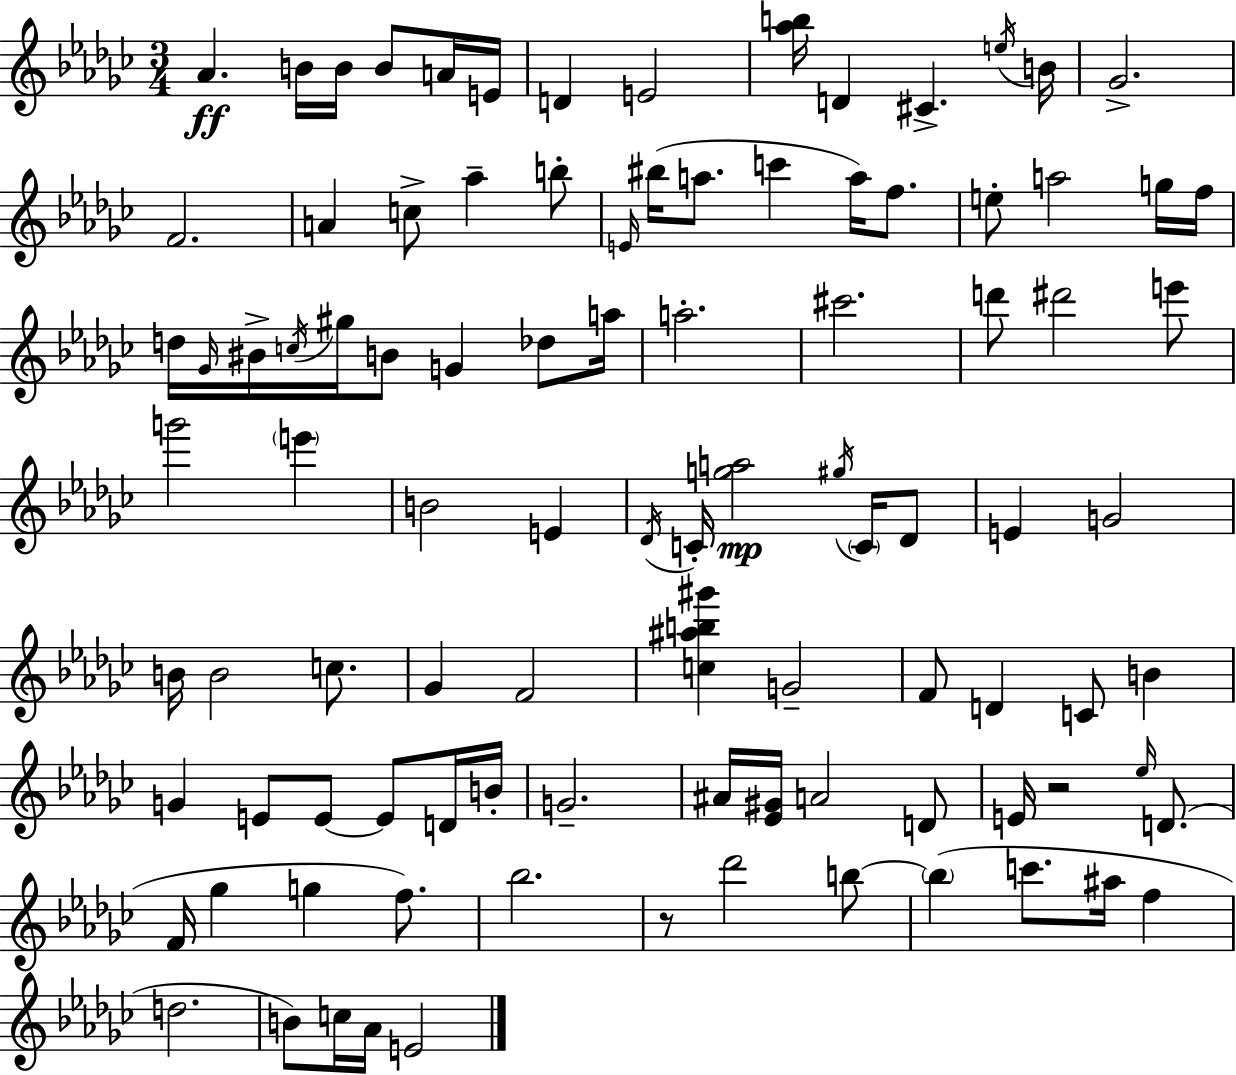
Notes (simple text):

Ab4/q. B4/s B4/s B4/e A4/s E4/s D4/q E4/h [Ab5,B5]/s D4/q C#4/q. {E5/s} B4/s Gb4/h. F4/h. A4/q C5/e Ab5/q B5/e {E4/s} B#5/s A5/e. C6/q A5/s F5/e. E5/e A5/h G5/s F5/s D5/s {Gb4/s} B#4/s {C5/s} G#5/s B4/e G4/q Db5/e A5/s A5/h. C#6/h. D6/e D#6/h E6/e G6/h E6/q B4/h E4/q {Db4/s} C4/s [G5,A5]/h {G#5/s} C4/s Db4/e E4/q G4/h B4/s B4/h C5/e. Gb4/q F4/h [C5,A#5,B5,G#6]/q G4/h F4/e D4/q C4/e B4/q G4/q E4/e E4/e E4/e D4/s B4/s G4/h. A#4/s [Eb4,G#4]/s A4/h D4/e E4/s R/h {Eb5/s} D4/e. F4/s Gb5/q G5/q F5/e. Bb5/h. R/e Db6/h B5/e B5/q C6/e. A#5/s F5/q D5/h. B4/e C5/s Ab4/s E4/h